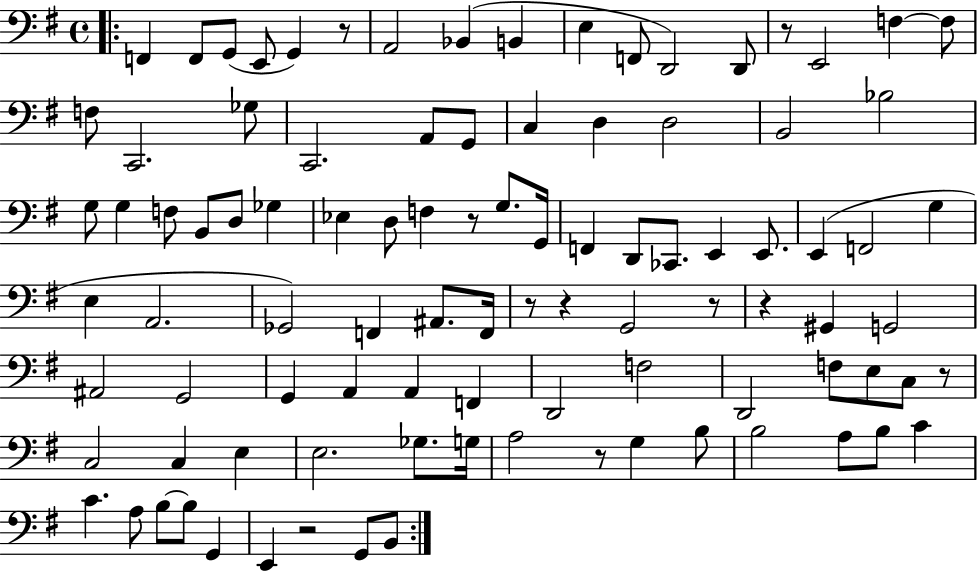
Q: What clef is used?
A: bass